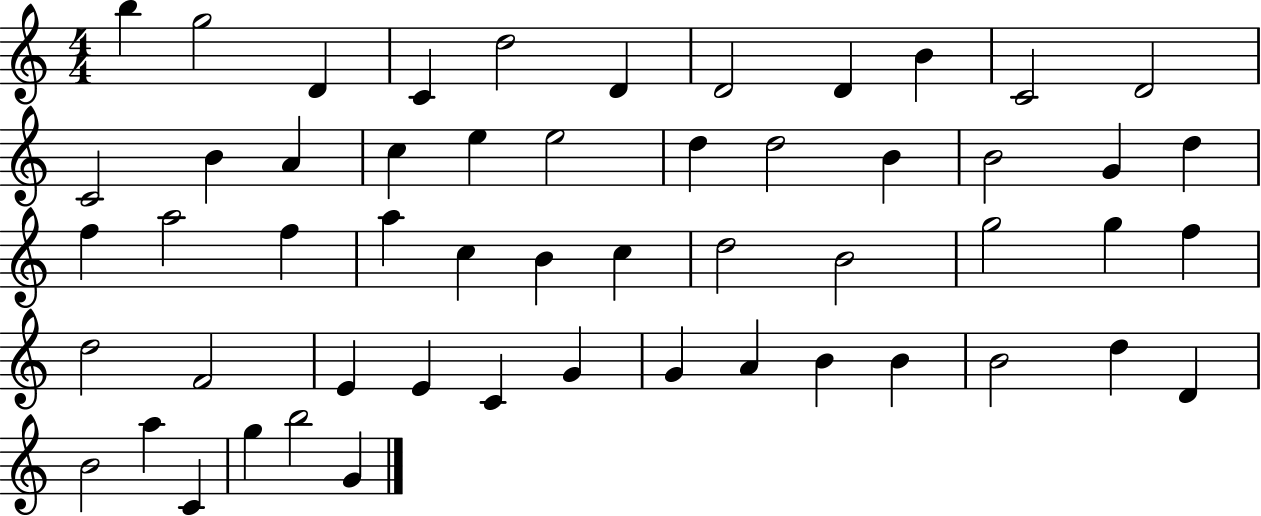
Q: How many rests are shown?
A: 0